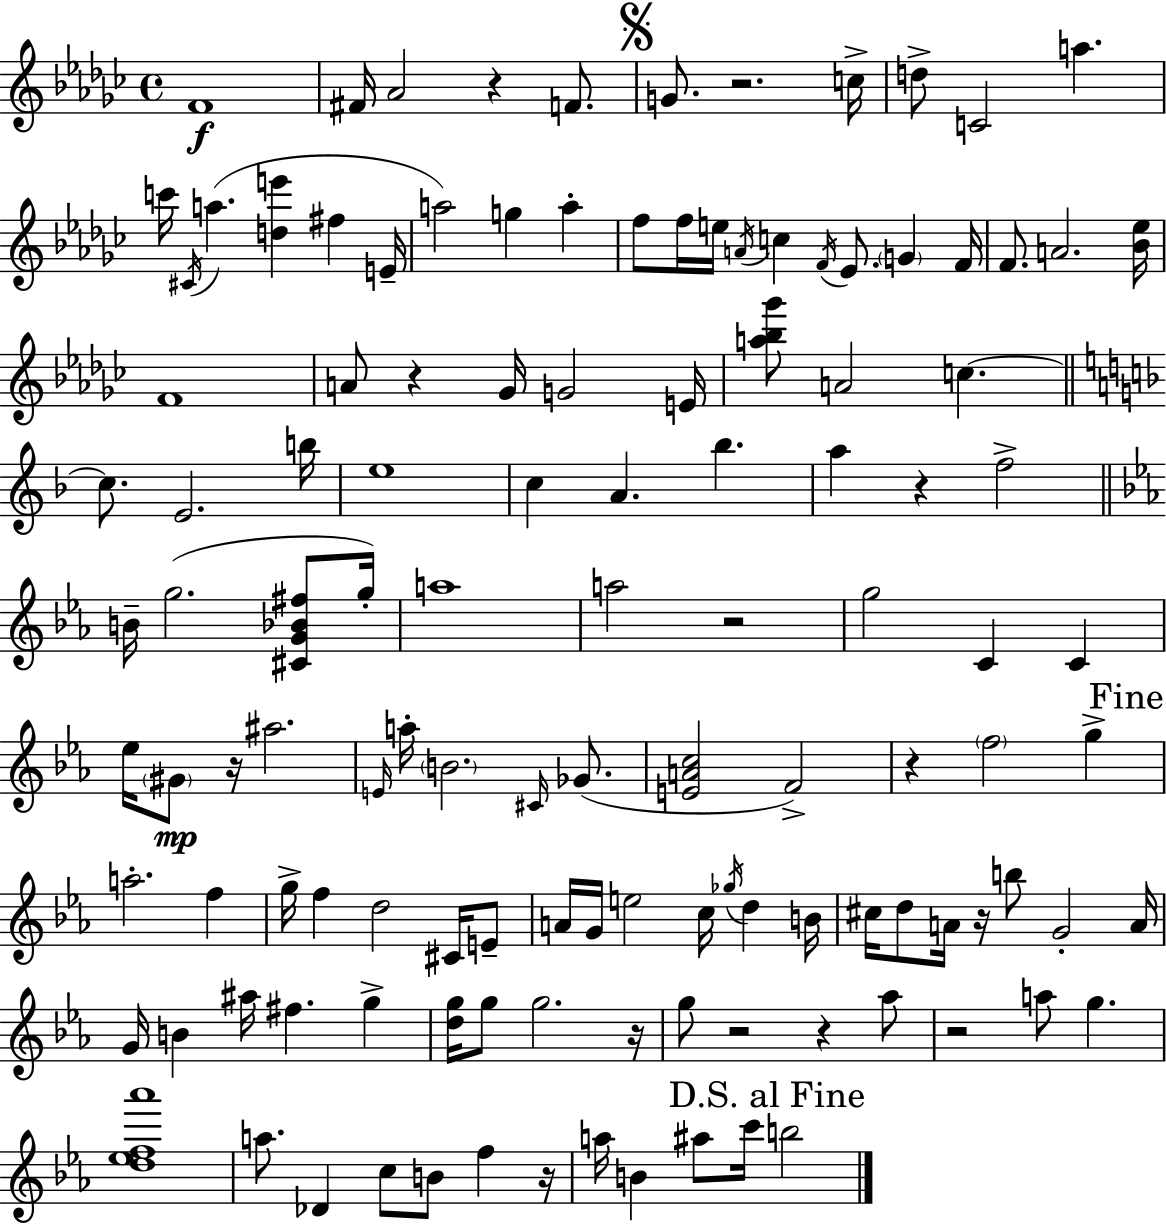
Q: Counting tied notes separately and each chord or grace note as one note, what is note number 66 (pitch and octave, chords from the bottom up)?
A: F4